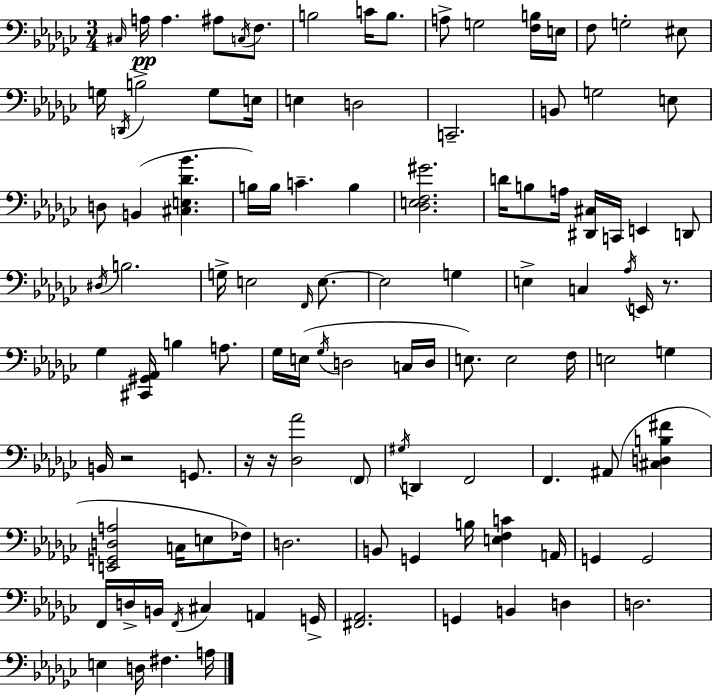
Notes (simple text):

{C#3/s} A3/s A3/q. A#3/e {C3/s} F3/e. B3/h C4/s B3/e. A3/e G3/h [F3,B3]/s E3/s F3/e G3/h E#3/e G3/s {D2/s} B3/h G3/e E3/s E3/q D3/h C2/h. B2/e G3/h E3/e D3/e B2/q [C#3,E3,Db4,Bb4]/q. B3/s B3/s C4/q. B3/q [Db3,E3,F3,G#4]/h. D4/s B3/e A3/s [D#2,C#3]/s C2/s E2/q D2/e {D#3/s} B3/h. G3/s E3/h {F2/s} E3/e. E3/h G3/q E3/q C3/q {Ab3/s} E2/s R/e. Gb3/q [C#2,G#2,Ab2]/s B3/q A3/e. Gb3/s E3/s {Gb3/s} D3/h C3/s D3/s E3/e. E3/h F3/s E3/h G3/q B2/s R/h G2/e. R/s R/s [Db3,Ab4]/h F2/e {G#3/s} D2/q F2/h F2/q. A#2/e [C#3,D3,B3,F#4]/q [E2,G2,D3,A3]/h C3/s E3/e Fb3/s D3/h. B2/e G2/q B3/s [E3,F3,C4]/q A2/s G2/q G2/h F2/s D3/s B2/s {F2/s} C#3/q A2/q G2/s [F#2,Ab2]/h. G2/q B2/q D3/q D3/h. E3/q D3/s F#3/q. A3/s